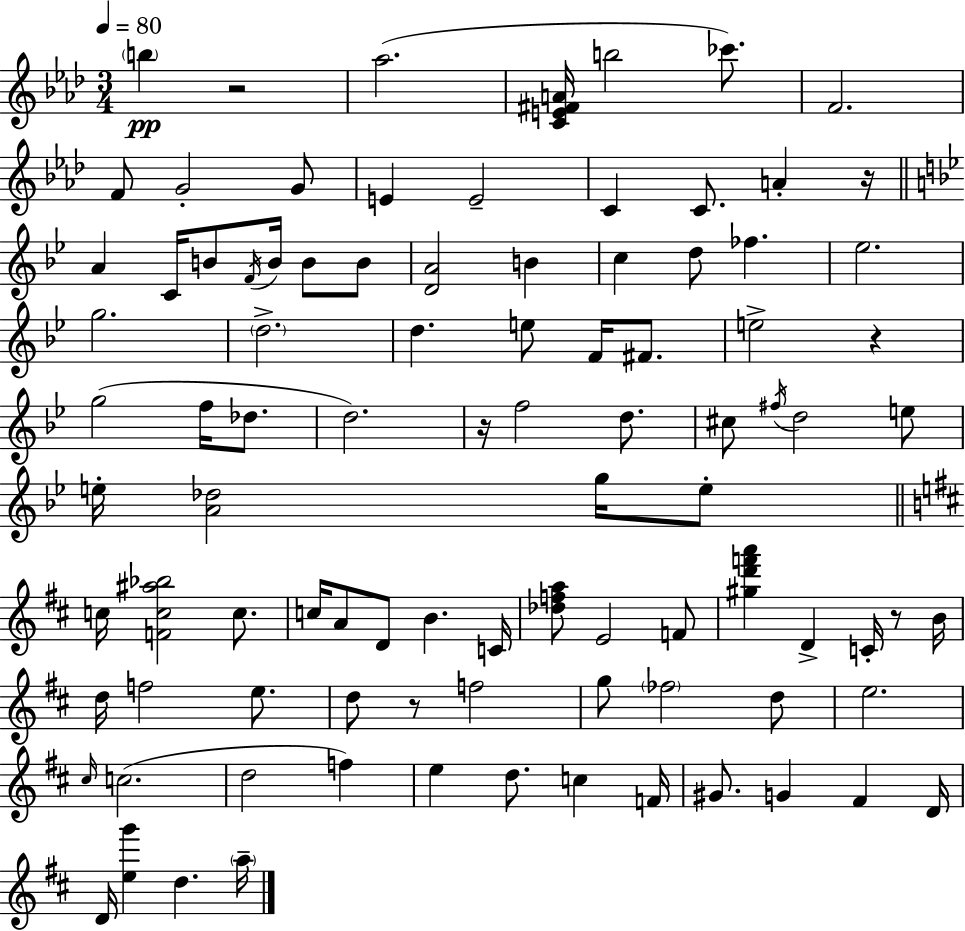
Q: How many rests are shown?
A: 6